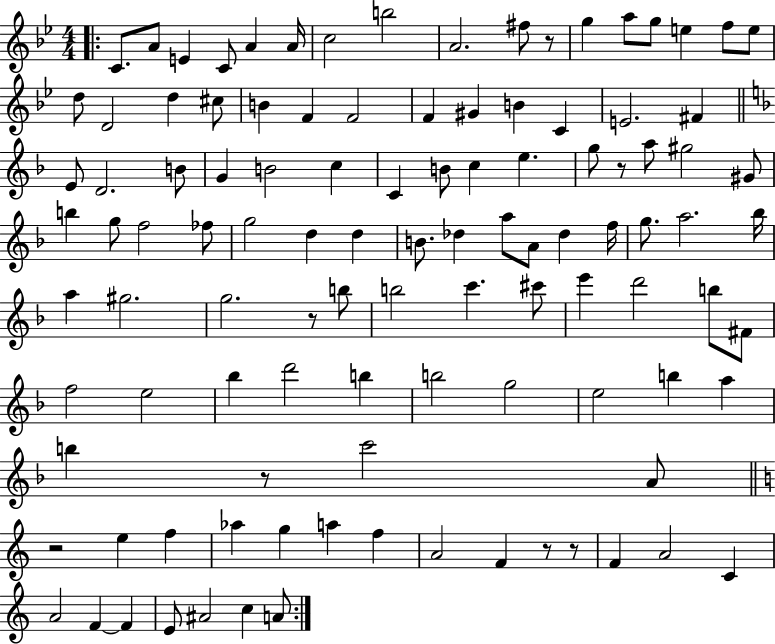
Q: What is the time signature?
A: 4/4